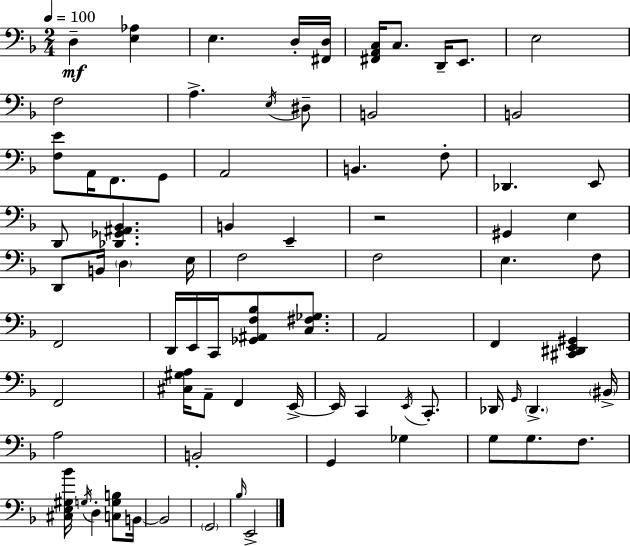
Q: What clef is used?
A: bass